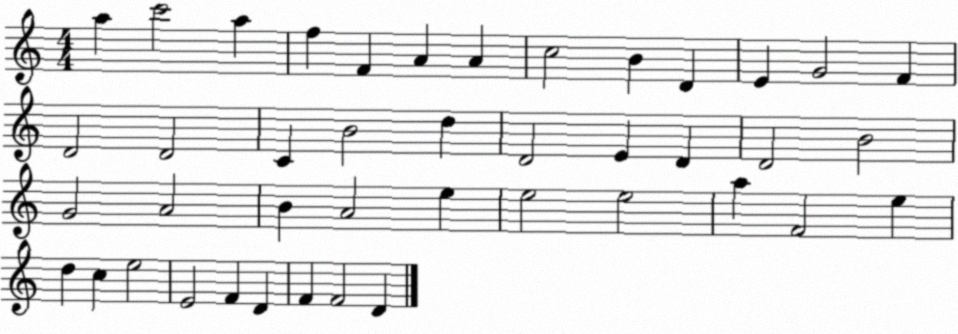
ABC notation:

X:1
T:
M:4/4
L:1/8
K:C
a2 c'4 a2 | f2 F2 A2 A2 | c4 B2 D2 | E2 G4 F2 |
D4 D4 | C2 B4 d2 | D4 E2 D2 | D4 B4 |
G4 A4 | B2 A4 e2 | e4 e4 | a2 F4 e2 |
d2 c2 e4 | E4 F2 D2 | F2 F4 D2 |]